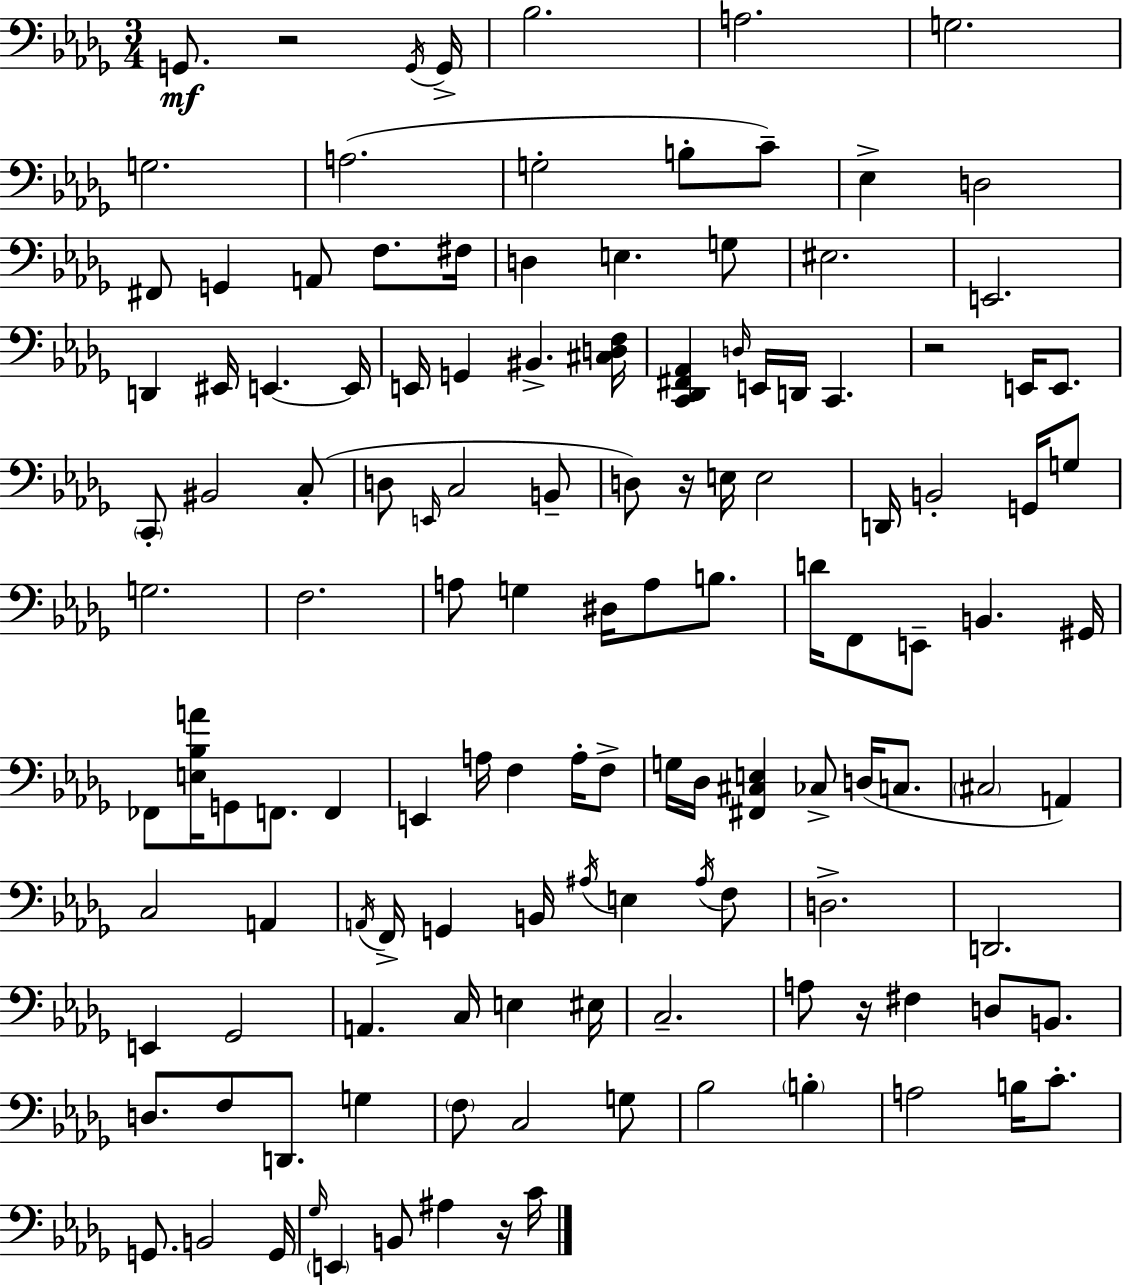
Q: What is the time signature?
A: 3/4